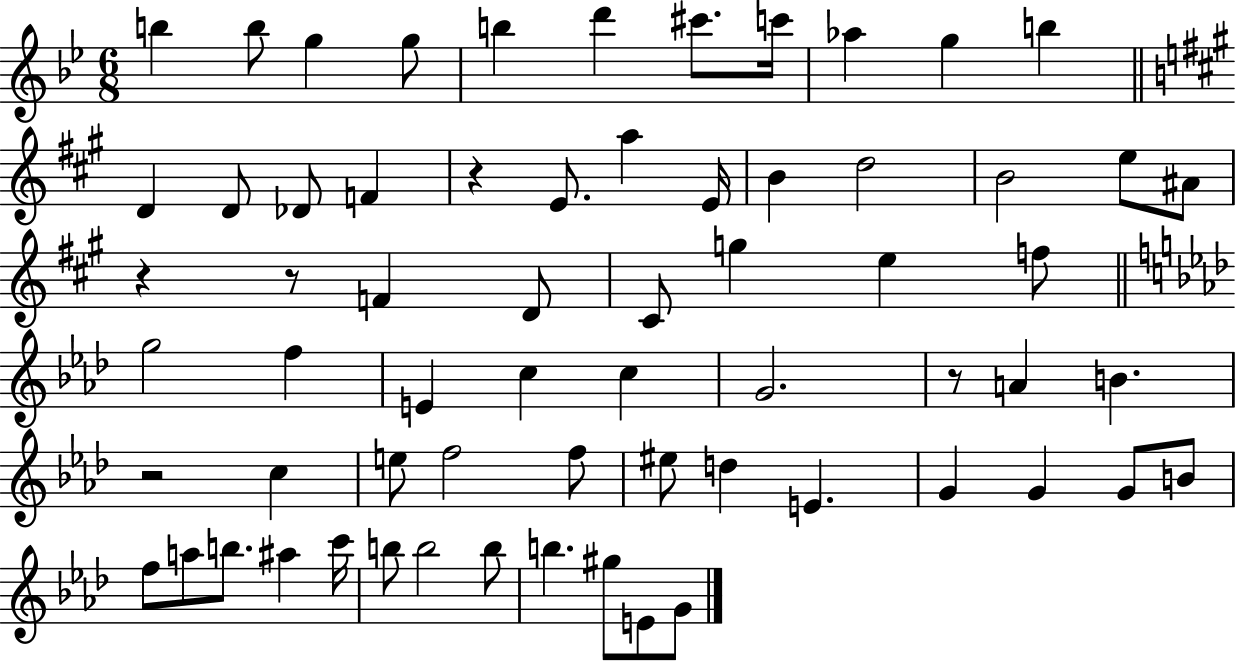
{
  \clef treble
  \numericTimeSignature
  \time 6/8
  \key bes \major
  b''4 b''8 g''4 g''8 | b''4 d'''4 cis'''8. c'''16 | aes''4 g''4 b''4 | \bar "||" \break \key a \major d'4 d'8 des'8 f'4 | r4 e'8. a''4 e'16 | b'4 d''2 | b'2 e''8 ais'8 | \break r4 r8 f'4 d'8 | cis'8 g''4 e''4 f''8 | \bar "||" \break \key f \minor g''2 f''4 | e'4 c''4 c''4 | g'2. | r8 a'4 b'4. | \break r2 c''4 | e''8 f''2 f''8 | eis''8 d''4 e'4. | g'4 g'4 g'8 b'8 | \break f''8 a''8 b''8. ais''4 c'''16 | b''8 b''2 b''8 | b''4. gis''8 e'8 g'8 | \bar "|."
}